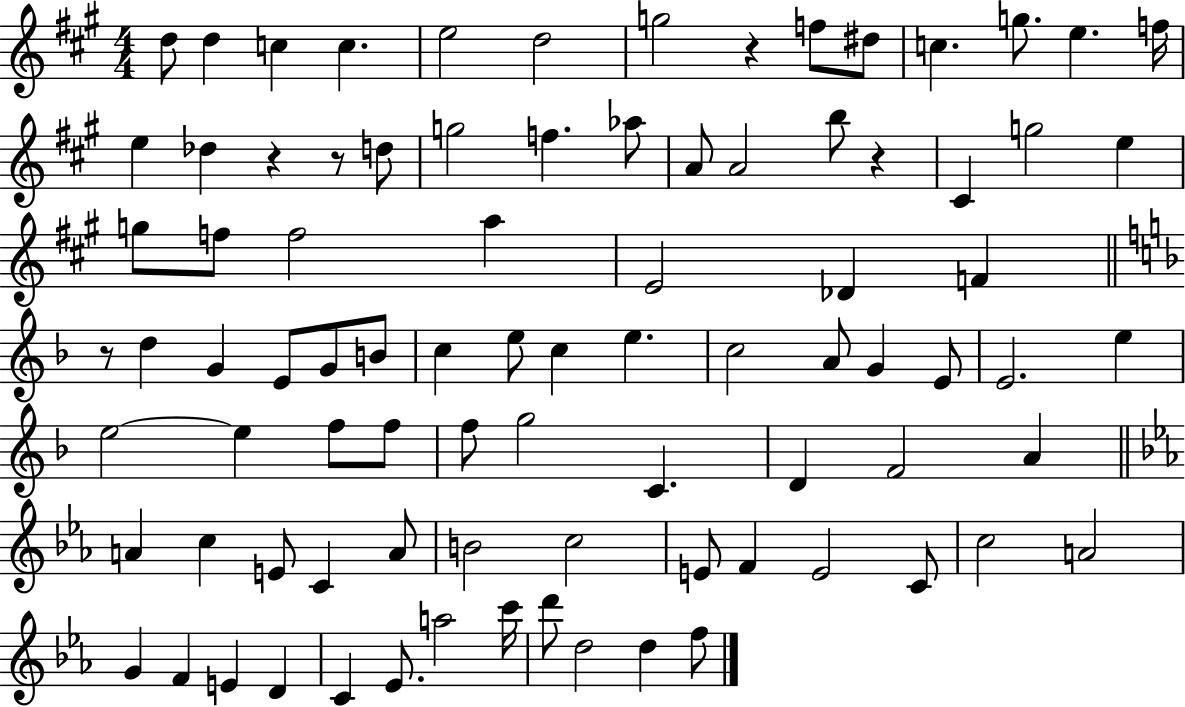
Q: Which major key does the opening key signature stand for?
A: A major